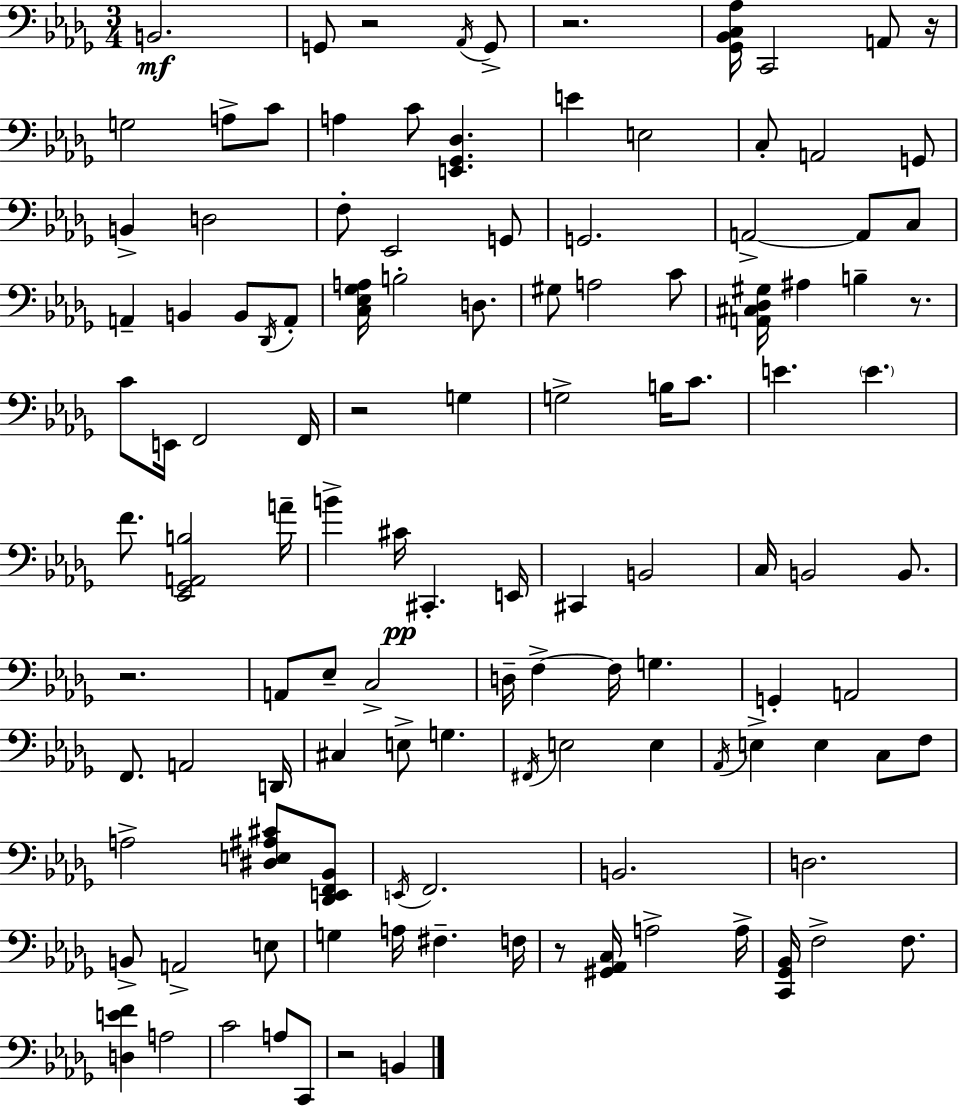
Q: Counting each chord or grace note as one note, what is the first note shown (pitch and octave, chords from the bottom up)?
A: B2